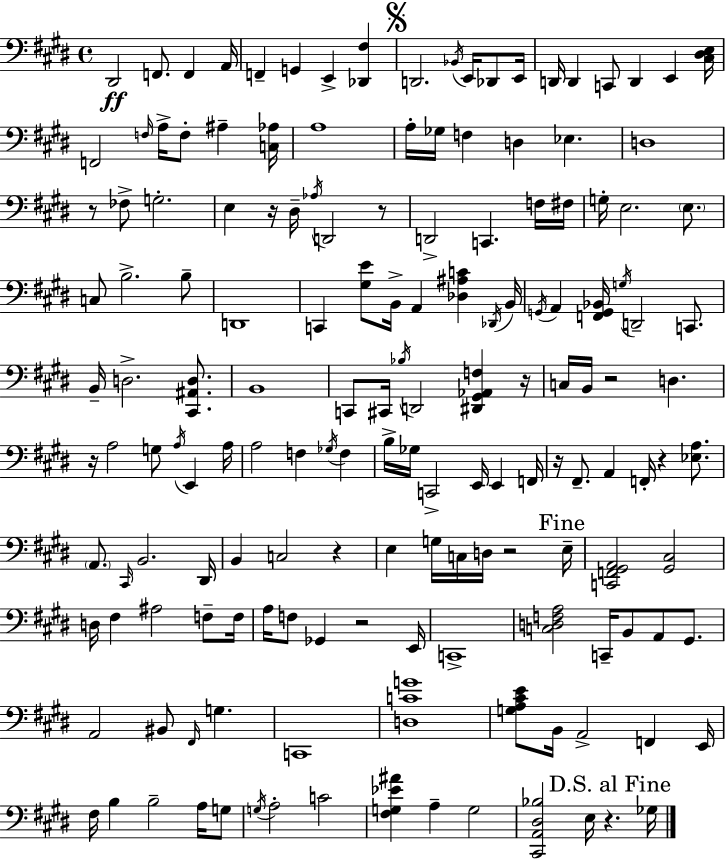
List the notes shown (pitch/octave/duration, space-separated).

D#2/h F2/e. F2/q A2/s F2/q G2/q E2/q [Db2,F#3]/q D2/h. {Bb2/s} E2/s Db2/e E2/s D2/s D2/q C2/e D2/q E2/q [C#3,D#3,E3]/s F2/h {F3/s} A3/s F3/e A#3/q [C3,Ab3]/s A3/w A3/s Gb3/s F3/q D3/q Eb3/q. D3/w R/e Fb3/e G3/h. E3/q R/s D#3/s {Ab3/s} D2/h R/e D2/h C2/q. F3/s F#3/s G3/s E3/h. E3/e. C3/e B3/h. B3/e D2/w C2/q [G#3,E4]/e B2/s A2/q [Db3,A#3,C4]/q {Db2/s} B2/s {G2/s} A2/q [F2,G2,Bb2]/s {G3/s} D2/h C2/e. B2/s D3/h. [C#2,A#2,D3]/e. B2/w C2/e C#2/s {Bb3/s} D2/h [D#2,G#2,Ab2,F3]/q R/s C3/s B2/s R/h D3/q. R/s A3/h G3/e {A3/s} E2/q A3/s A3/h F3/q {Gb3/s} F3/q B3/s Gb3/s C2/h E2/s E2/q F2/s R/s F#2/e. A2/q F2/s R/q [Eb3,A3]/e. A2/e. {C#2/s} B2/h. D#2/s B2/q C3/h R/q E3/q G3/s C3/s D3/s R/h E3/s [C2,F2,G#2,A2]/h [G#2,C#3]/h D3/s F#3/q A#3/h F3/e F3/s A3/s F3/e Gb2/q R/h E2/s C2/w [C3,D3,F3,A3]/h C2/s B2/e A2/e G#2/e. A2/h B#2/e {F#2/s} G3/q. C2/w [D3,C4,G4]/w [G3,A3,C#4,E4]/e B2/s A2/h F2/q E2/s F#3/s B3/q B3/h A3/s G3/e {G3/s} A3/h C4/h [F#3,G3,Eb4,A#4]/q A3/q G3/h [C#2,A2,D#3,Bb3]/h E3/s R/q. Gb3/s